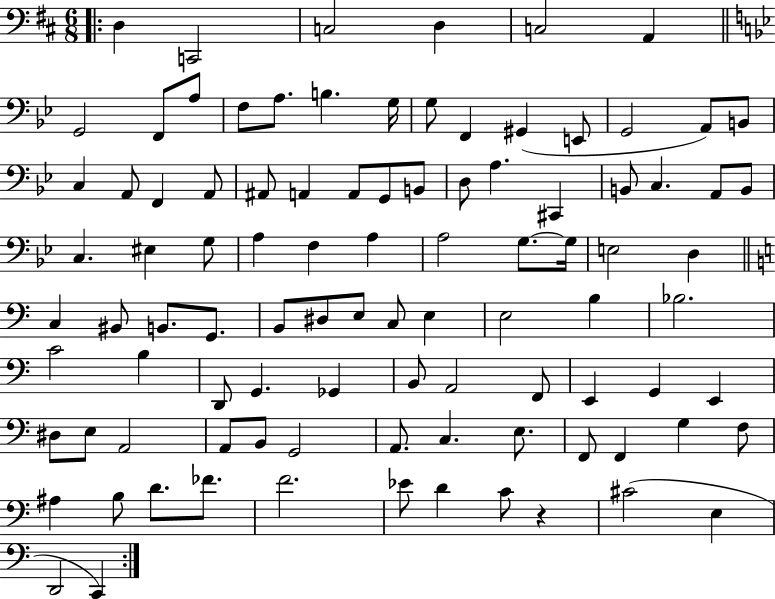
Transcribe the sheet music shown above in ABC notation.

X:1
T:
M:6/8
L:1/8
K:D clef=bass
|: D,2 =C,,4 | =C,4 D,2 | =C,4 A,,2 ||
K:Gm clef=bass
G,,4 F,, A, | F, A,3/2 =B,3 G,/2 | G, F,,2 (^G,,2 =E,, | G,,4 A,,) =B,, |
C,2 A,, F,,2 A,, | ^A,, =A,,2 =A,, G,, =B,, | D, A,3 ^C,,2 | =B,, C,3 A,, =B,, |
C,3 ^E,2 G, | A,2 F,2 A,2 | A,4 G,3/2- G,/2 | =E,4 D,2 ||
K:Am clef=bass
C,2 ^B,, =B,,3/2 G,,3/2 | B,, ^D, E, C, E,2 | E,4 B,2 | _B,6 |
C4 B,2 | D,, G,,3 _G,,2 | B,, A,,4 F,, | E,,2 G,,2 E,,2 |
^D, E, A,,4 | A,, B,, G,,4 | A,,3/2 C,3 E,3/2 | F,, F,,2 G,2 F, |
^A,2 B, D3/2 _F3/2 | F6 | _E D2 C z2 | (^C4 E,2 |
D,,4 C,,2) :|